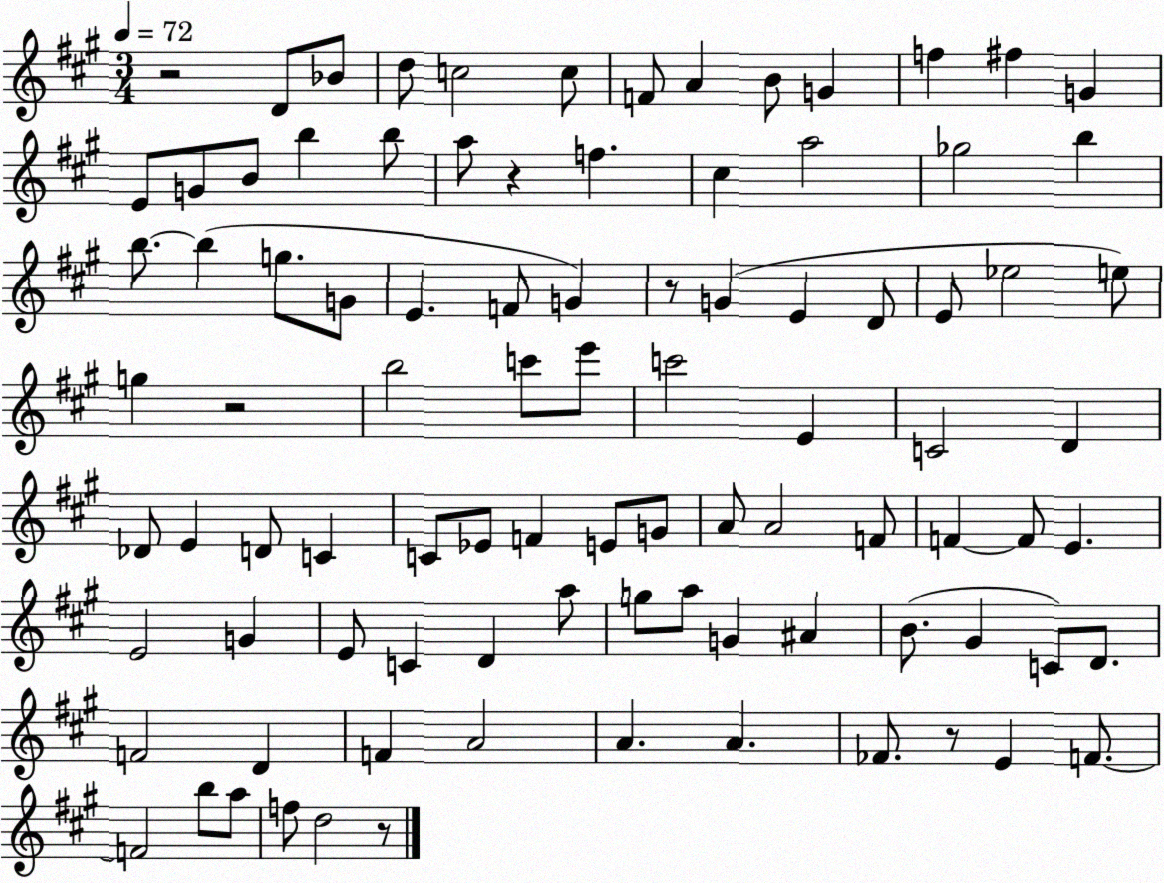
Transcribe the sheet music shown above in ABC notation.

X:1
T:
M:3/4
L:1/8
Q:1/4=72
K:A
z4 D _B | d =c4 =c | =F A2 B =G2 | =f2 ^f2 =G2 |
E =G B b2 b | a z2 =f3 | c2 a4 | _g4 b2 |
b3/2- (b2 =g3/2 =G | E3 =F =G2) | z (=G2 E2 D | E _e4 =e) |
=g2 z4 | b4 =c' e' | =c'4 E2 | =C4 D2 |
_D E2 =D =C2 | =C _E =F2 =E =G | A A4 =F | =F2- =F E3 |
E4 =G2 | E =C2 D2 a | =g a =G2 ^A2 | (B3/2 G2 =C) D3/2 |
=F4 D2 | =F2 A4 | A3 A3 | _F3/2 z E2 =F3/2- |
=F4 b a | =f d4 z |]